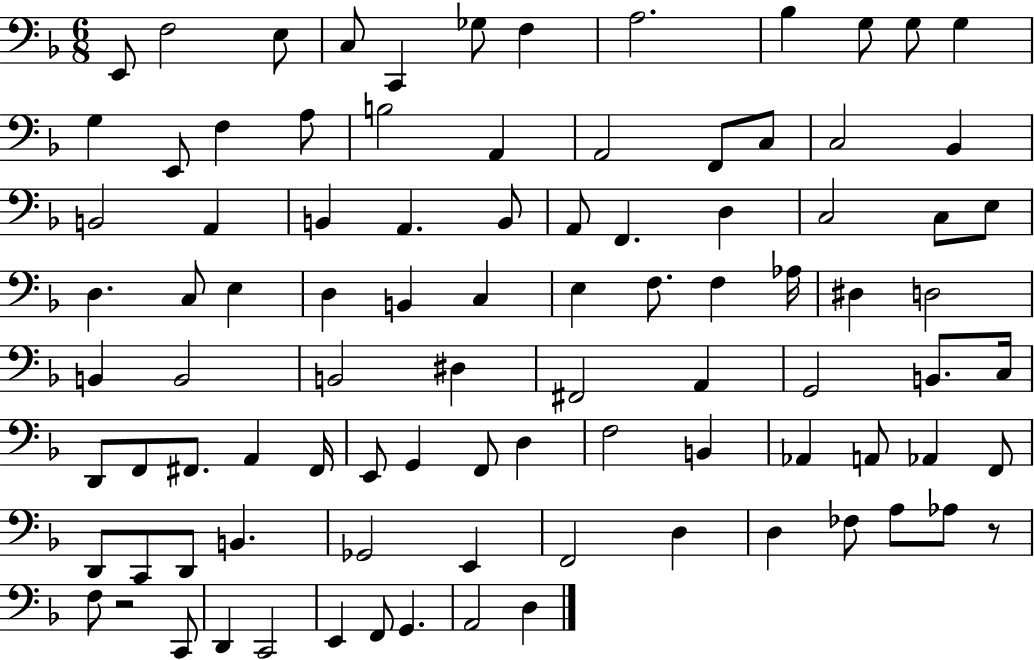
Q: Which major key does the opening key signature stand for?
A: F major